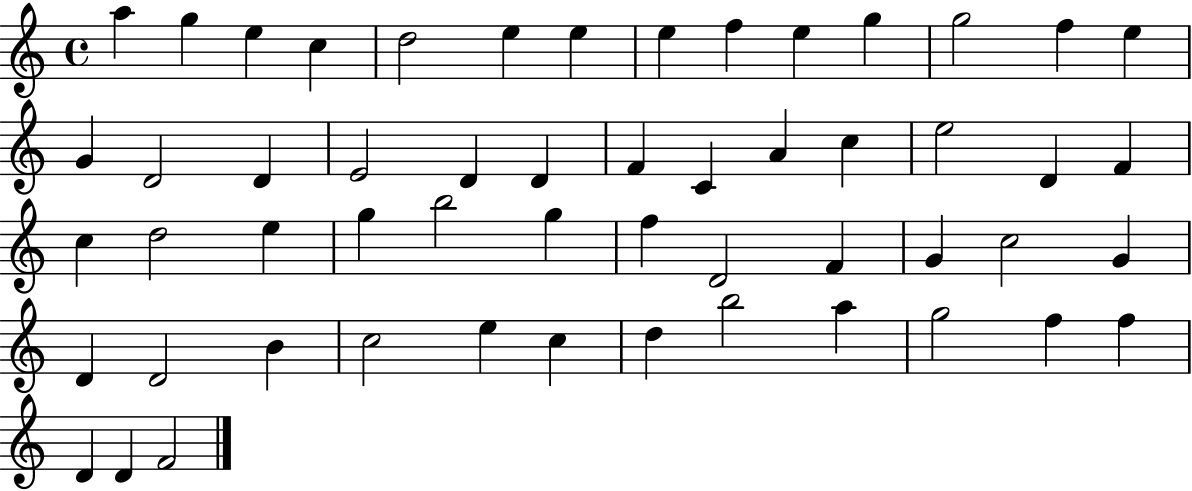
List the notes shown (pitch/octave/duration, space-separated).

A5/q G5/q E5/q C5/q D5/h E5/q E5/q E5/q F5/q E5/q G5/q G5/h F5/q E5/q G4/q D4/h D4/q E4/h D4/q D4/q F4/q C4/q A4/q C5/q E5/h D4/q F4/q C5/q D5/h E5/q G5/q B5/h G5/q F5/q D4/h F4/q G4/q C5/h G4/q D4/q D4/h B4/q C5/h E5/q C5/q D5/q B5/h A5/q G5/h F5/q F5/q D4/q D4/q F4/h